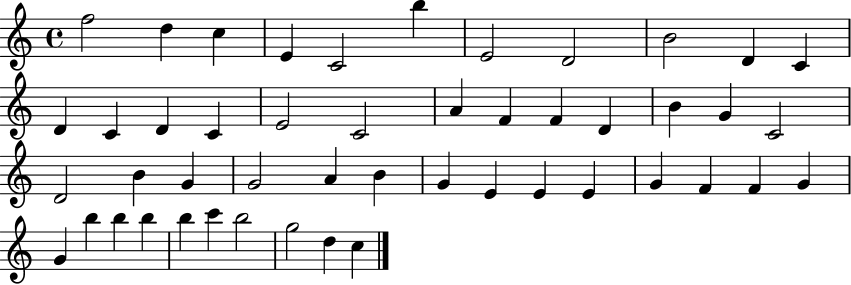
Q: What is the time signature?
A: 4/4